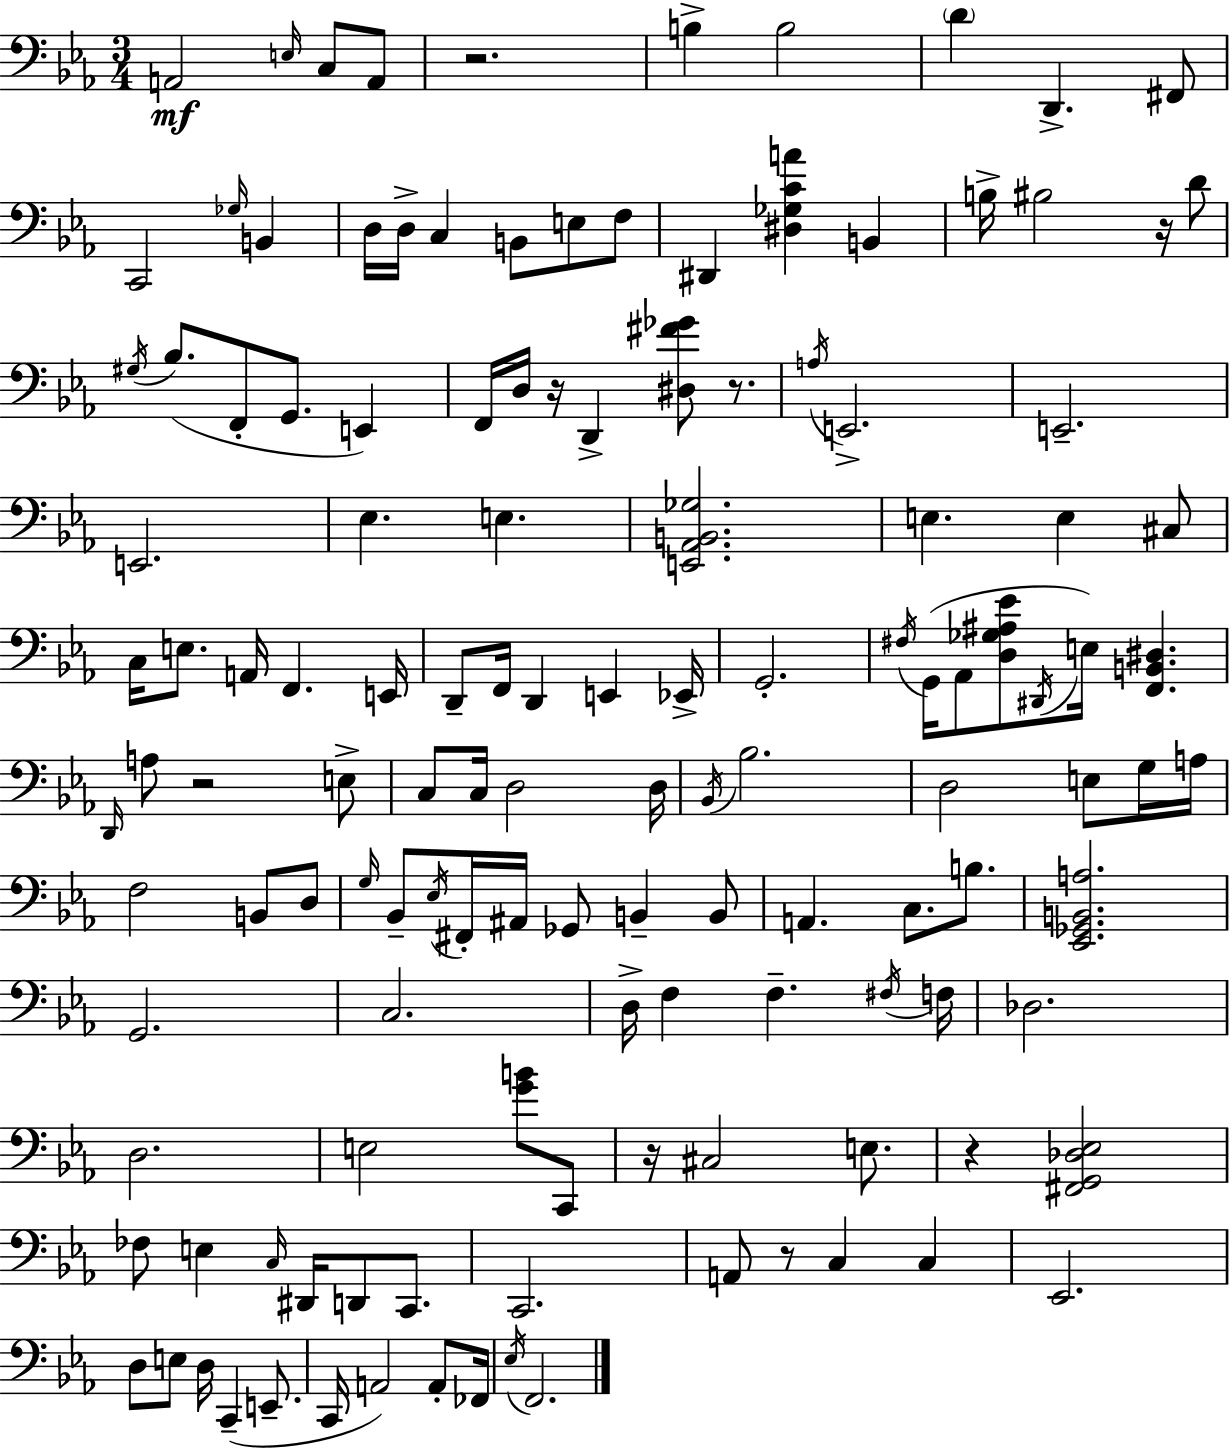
{
  \clef bass
  \numericTimeSignature
  \time 3/4
  \key c \minor
  a,2\mf \grace { e16 } c8 a,8 | r2. | b4-> b2 | \parenthesize d'4 d,4.-> fis,8 | \break c,2 \grace { ges16 } b,4 | d16 d16-> c4 b,8 e8 f8 | dis,4 <dis ges c' a'>4 b,4 | b16-> bis2 r16 d'8 | \break \acciaccatura { gis16 } bes8.( f,8-. g,8. e,4) | f,16 d16 r16 d,4-> <dis fis' ges'>8 r8. | \acciaccatura { a16 } e,2.-> | e,2.-- | \break e,2. | ees4. e4. | <e, aes, b, ges>2. | e4. e4 cis8 | \break c16 e8. a,16 f,4. e,16 | d,8-- f,16 d,4 e,4 ees,16-> | g,2.-. | \acciaccatura { fis16 }( g,16 aes,8 <d ges ais ees'>8 \acciaccatura { dis,16 }) e16 <f, b, dis>4. | \break \grace { d,16 } a8 r2 e8-> | c8 c16 d2 d16 | \acciaccatura { bes,16 } bes2. | d2 e8 g16 a16 | \break f2 b,8 d8 | \grace { g16 } bes,8-- \acciaccatura { ees16 } fis,16-. ais,16 ges,8 b,4-- b,8 | a,4. c8. b8. | <ees, ges, b, a>2. | \break g,2. | c2. | d16-> f4 f4.-- \acciaccatura { fis16 } f16 | des2. | \break d2. | e2 <g' b'>8 c,8 | r16 cis2 e8. | r4 <fis, g, des ees>2 | \break fes8 e4 \grace { c16 } dis,16 d,8 c,8. | c,2. | a,8 r8 c4 c4 | ees,2. | \break d8 e8 d16 c,4--( e,8.-- | c,16 a,2) a,8-. fes,16 | \acciaccatura { ees16 } f,2. | \bar "|."
}